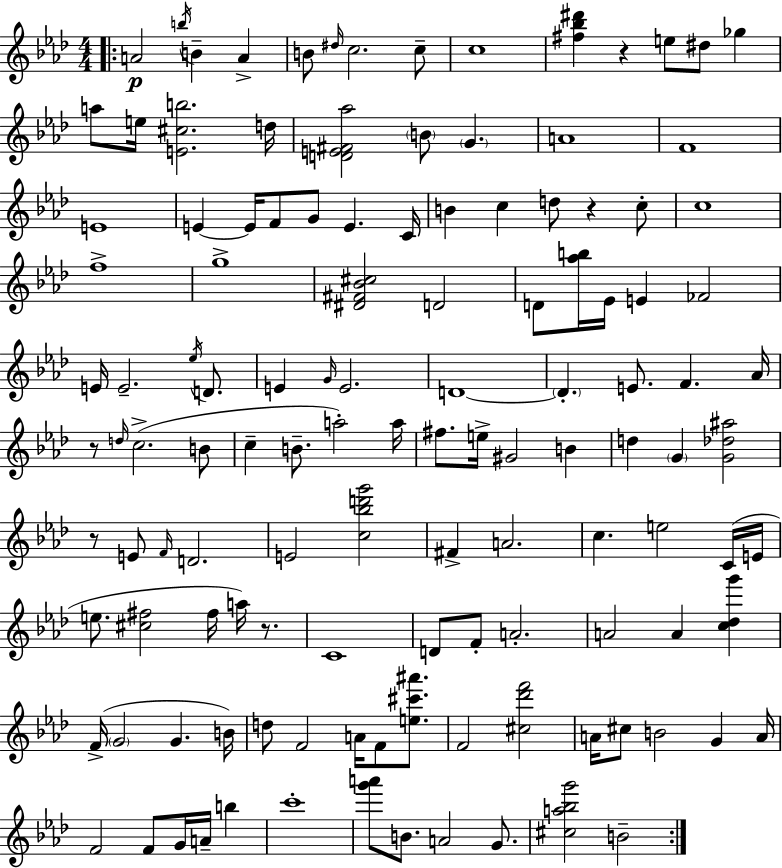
A4/h {B5/s} B4/q A4/q B4/e {D#5/s} C5/h. C5/e C5/w [F#5,Bb5,D#6]/q R/q E5/e D#5/e Gb5/q A5/e E5/s [E4,C#5,B5]/h. D5/s [D4,E4,F#4,Ab5]/h B4/e G4/q. A4/w F4/w E4/w E4/q E4/s F4/e G4/e E4/q. C4/s B4/q C5/q D5/e R/q C5/e C5/w F5/w G5/w [D#4,F#4,Bb4,C#5]/h D4/h D4/e [Ab5,B5]/s Eb4/s E4/q Fb4/h E4/s E4/h. {Eb5/s} D4/e. E4/q {G4/s} E4/h. D4/w D4/q. E4/e. F4/q. Ab4/s R/e {D5/s} C5/h. B4/e C5/q B4/e. A5/h A5/s F#5/e. E5/s G#4/h B4/q D5/q G4/q [G4,Db5,A#5]/h R/e E4/e {F4/s} D4/h. E4/h [C5,Bb5,D6,G6]/h F#4/q A4/h. C5/q. E5/h C4/s E4/s E5/e. [C#5,F#5]/h F#5/s A5/s R/e. C4/w D4/e F4/e A4/h. A4/h A4/q [C5,Db5,G6]/q F4/s G4/h G4/q. B4/s D5/e F4/h A4/s F4/e [E5,C#6,A#6]/e. F4/h [C#5,Db6,F6]/h A4/s C#5/e B4/h G4/q A4/s F4/h F4/e G4/s A4/s B5/q C6/w [G6,A6]/e B4/e. A4/h G4/e. [C#5,A5,Bb5,G6]/h B4/h